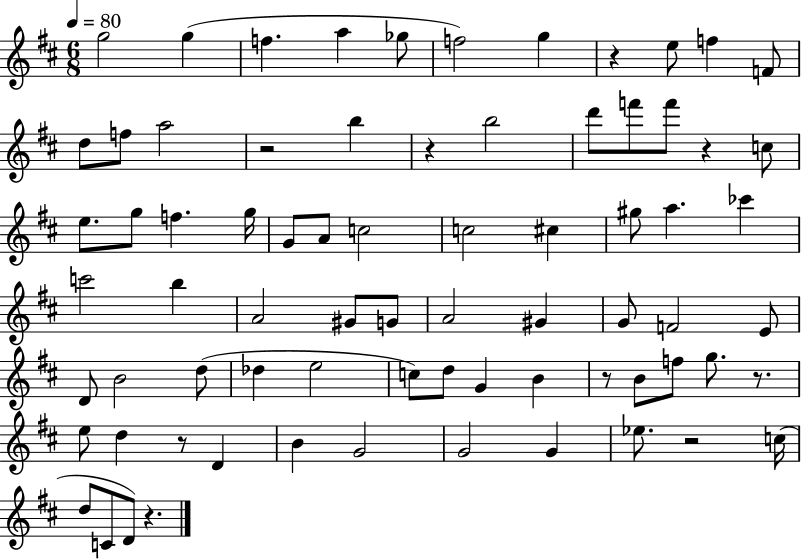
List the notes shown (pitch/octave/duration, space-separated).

G5/h G5/q F5/q. A5/q Gb5/e F5/h G5/q R/q E5/e F5/q F4/e D5/e F5/e A5/h R/h B5/q R/q B5/h D6/e F6/e F6/e R/q C5/e E5/e. G5/e F5/q. G5/s G4/e A4/e C5/h C5/h C#5/q G#5/e A5/q. Cb6/q C6/h B5/q A4/h G#4/e G4/e A4/h G#4/q G4/e F4/h E4/e D4/e B4/h D5/e Db5/q E5/h C5/e D5/e G4/q B4/q R/e B4/e F5/e G5/e. R/e. E5/e D5/q R/e D4/q B4/q G4/h G4/h G4/q Eb5/e. R/h C5/s D5/e C4/e D4/e R/q.